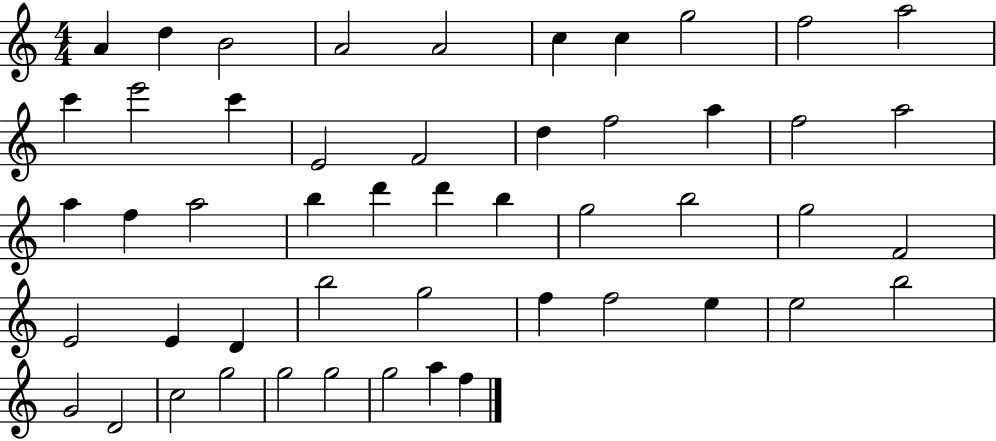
{
  \clef treble
  \numericTimeSignature
  \time 4/4
  \key c \major
  a'4 d''4 b'2 | a'2 a'2 | c''4 c''4 g''2 | f''2 a''2 | \break c'''4 e'''2 c'''4 | e'2 f'2 | d''4 f''2 a''4 | f''2 a''2 | \break a''4 f''4 a''2 | b''4 d'''4 d'''4 b''4 | g''2 b''2 | g''2 f'2 | \break e'2 e'4 d'4 | b''2 g''2 | f''4 f''2 e''4 | e''2 b''2 | \break g'2 d'2 | c''2 g''2 | g''2 g''2 | g''2 a''4 f''4 | \break \bar "|."
}